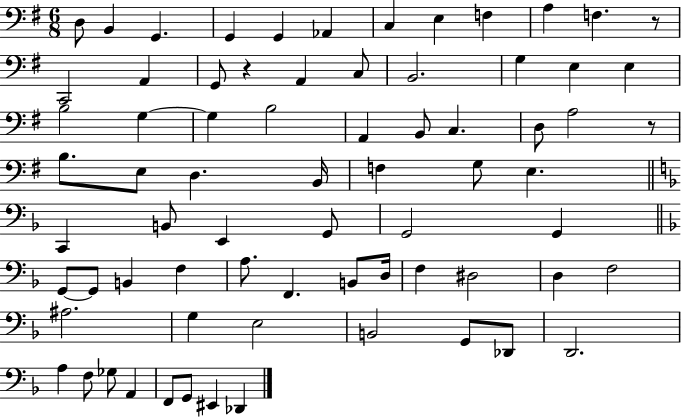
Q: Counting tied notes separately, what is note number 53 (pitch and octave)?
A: D3